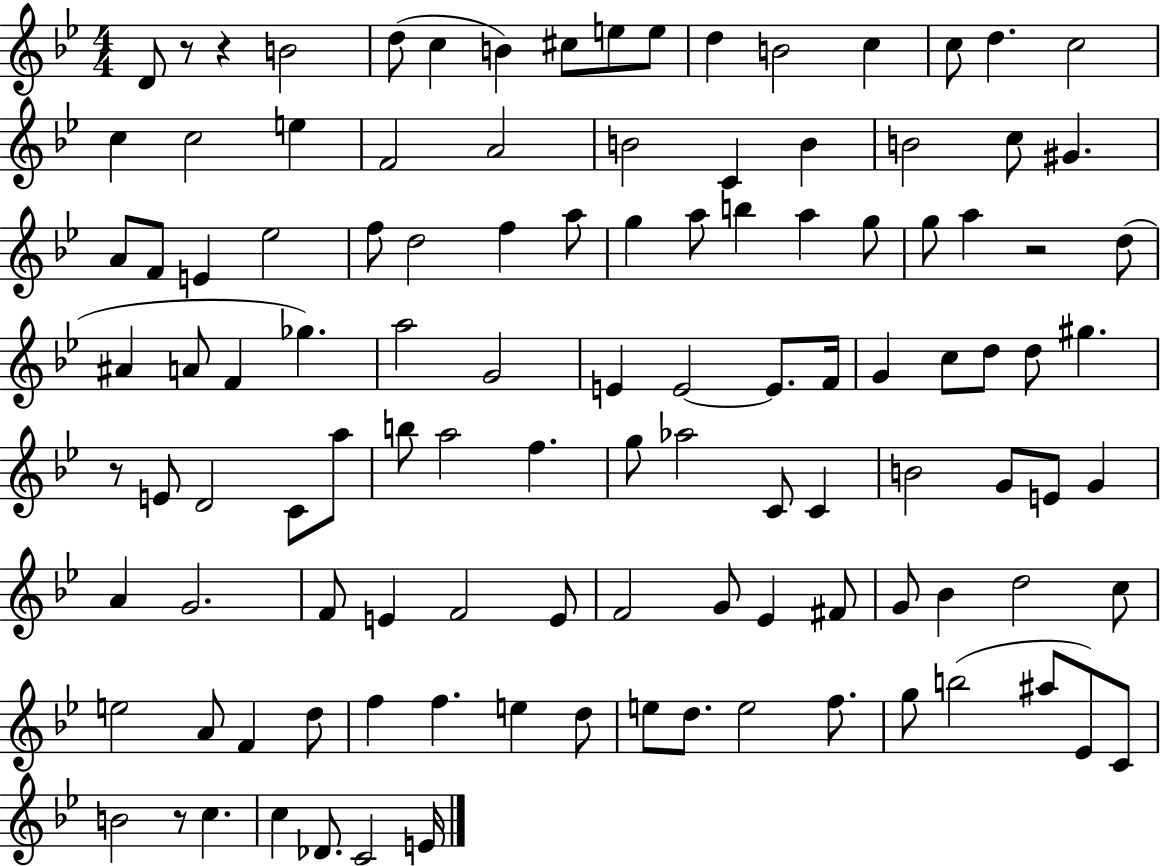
X:1
T:
M:4/4
L:1/8
K:Bb
D z z2 =B4 | (d c2 =B2) ^c =e =e | d2 =B4 c2 | c d3 c4 |
c2 c4 =e2 | F4 A4 | =B4 C2 =B2 | =B4 c ^G3 |
A F =E2 _e4 | f d4 f2 a | g2 a =b2 a2 g | g a2 z4 (d |
^A2 =A F2 _g3) | a4 G4 | =E2 =E4- =E3/2 F/2 | G2 c d d ^g3 |
z =E D4 C a | =b a4 f3 | g _a4 C C2 | =B4 G =E G2 |
A2 G6 | F =E2 F4 =E | F4 G E2 ^F | G B2 d4 c |
=e4 A F2 d | f2 f3 =e2 d | =e d3/2 =e4 f3/2 | g (=b4 ^a E) C |
=B4 z c3 | c2 _D3/2 C4 =E/2 |]